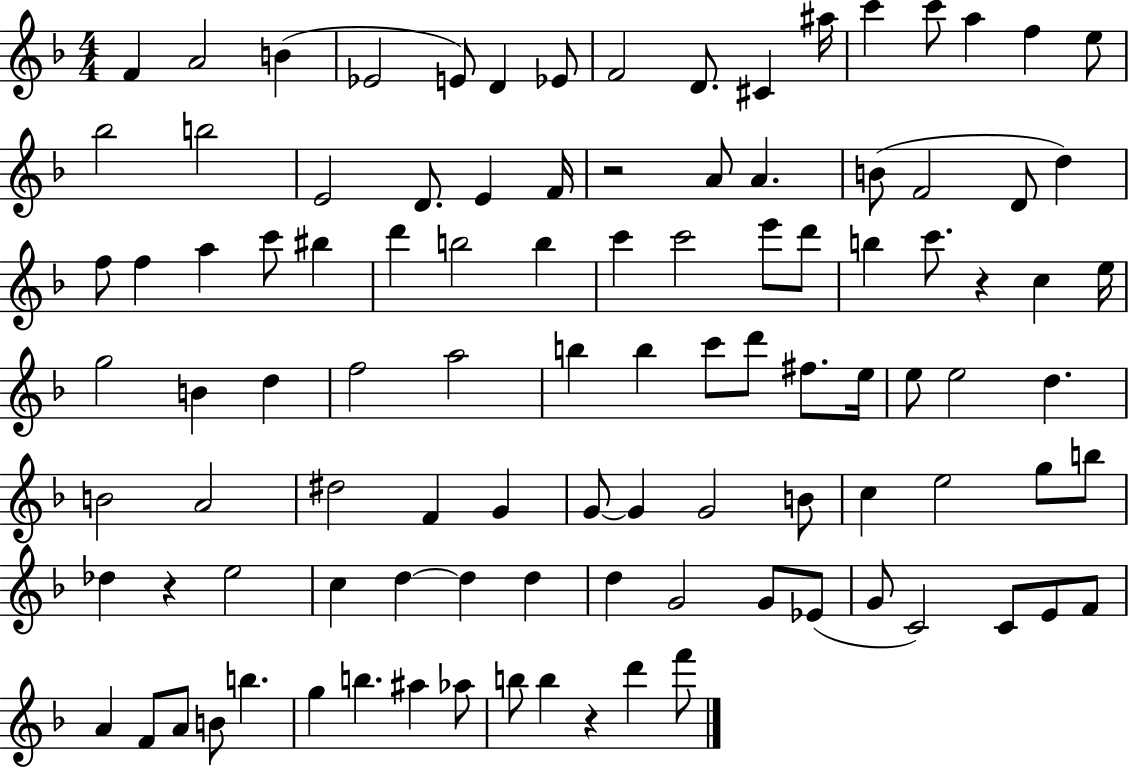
F4/q A4/h B4/q Eb4/h E4/e D4/q Eb4/e F4/h D4/e. C#4/q A#5/s C6/q C6/e A5/q F5/q E5/e Bb5/h B5/h E4/h D4/e. E4/q F4/s R/h A4/e A4/q. B4/e F4/h D4/e D5/q F5/e F5/q A5/q C6/e B#5/q D6/q B5/h B5/q C6/q C6/h E6/e D6/e B5/q C6/e. R/q C5/q E5/s G5/h B4/q D5/q F5/h A5/h B5/q B5/q C6/e D6/e F#5/e. E5/s E5/e E5/h D5/q. B4/h A4/h D#5/h F4/q G4/q G4/e G4/q G4/h B4/e C5/q E5/h G5/e B5/e Db5/q R/q E5/h C5/q D5/q D5/q D5/q D5/q G4/h G4/e Eb4/e G4/e C4/h C4/e E4/e F4/e A4/q F4/e A4/e B4/e B5/q. G5/q B5/q. A#5/q Ab5/e B5/e B5/q R/q D6/q F6/e